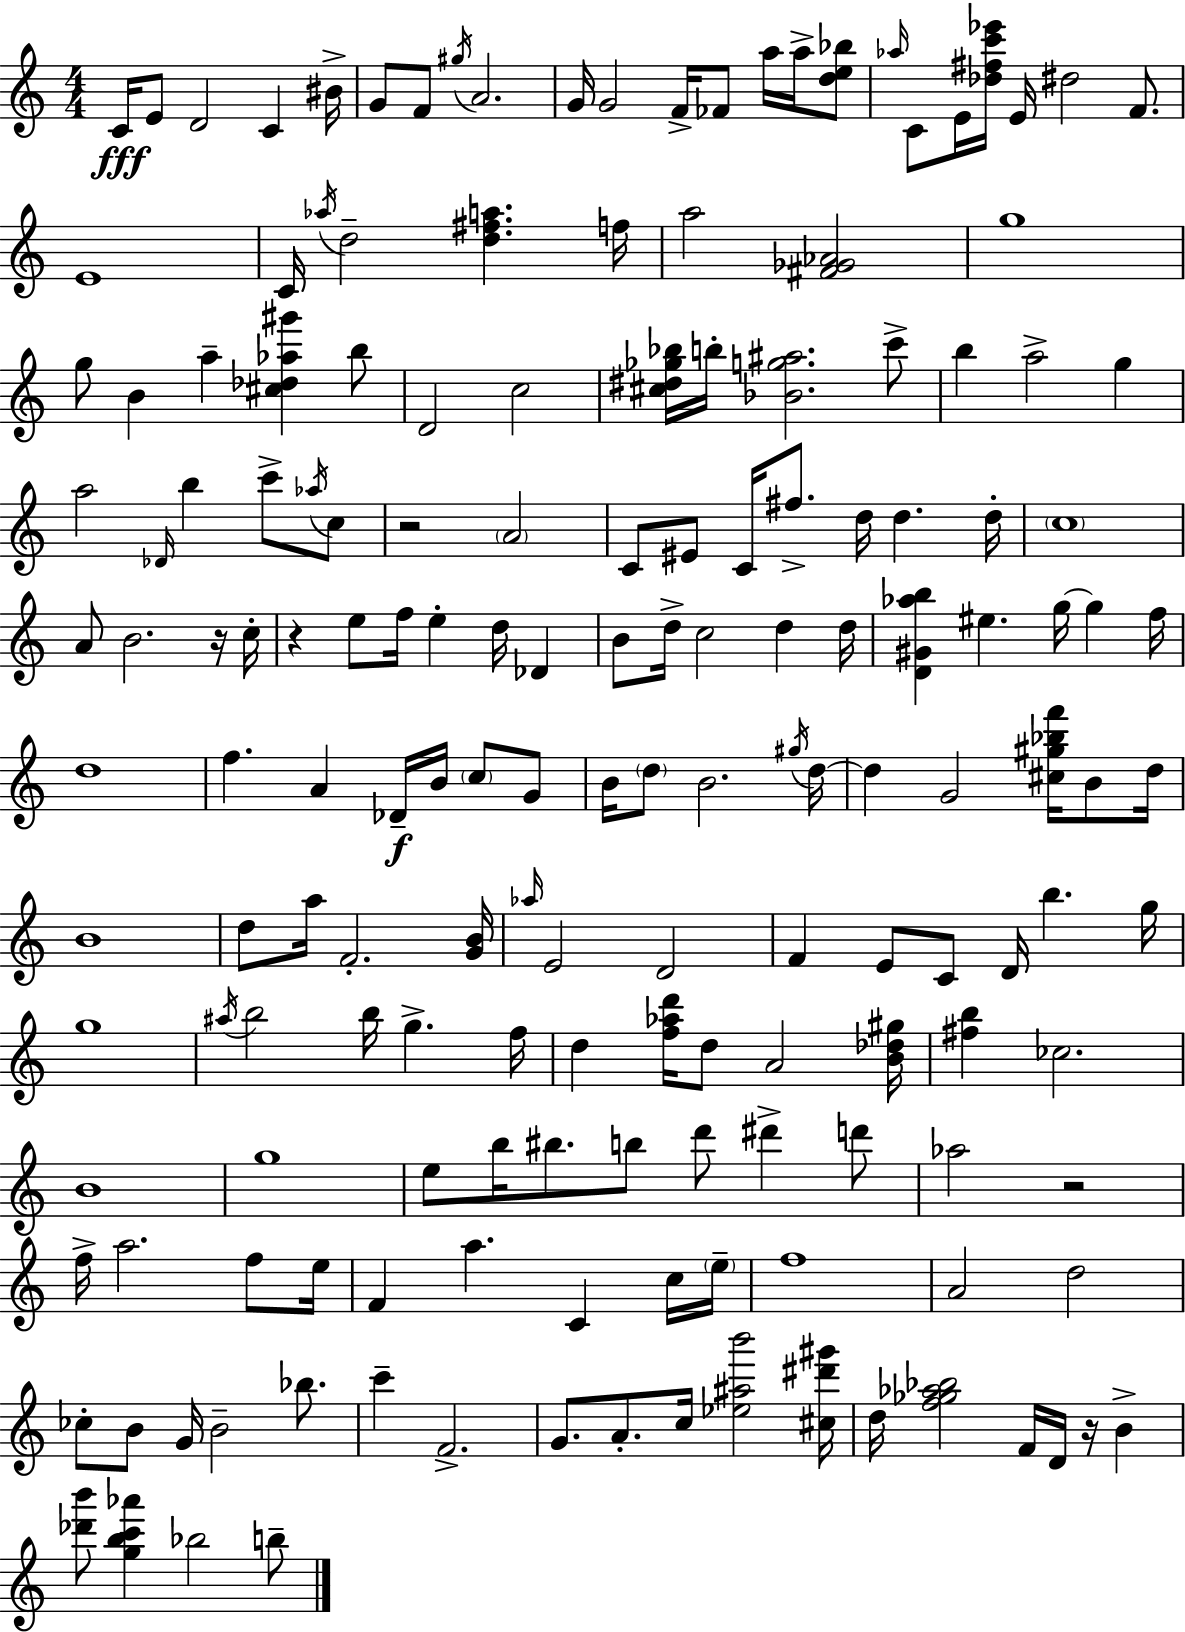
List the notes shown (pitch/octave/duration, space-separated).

C4/s E4/e D4/h C4/q B#4/s G4/e F4/e {G#5/s} A4/h. G4/s G4/h F4/s Fb4/e A5/s A5/s [D5,E5,Bb5]/e {Ab5/s} C4/e E4/s [Db5,F#5,C6,Eb6]/s E4/s D#5/h F4/e. E4/w C4/s {Ab5/s} D5/h [D5,F#5,A5]/q. F5/s A5/h [F#4,Gb4,Ab4]/h G5/w G5/e B4/q A5/q [C#5,Db5,Ab5,G#6]/q B5/e D4/h C5/h [C#5,D#5,Gb5,Bb5]/s B5/s [Bb4,G5,A#5]/h. C6/e B5/q A5/h G5/q A5/h {Db4/s} B5/q C6/e {Ab5/s} C5/e R/h A4/h C4/e E#4/e C4/s F#5/e. D5/s D5/q. D5/s C5/w A4/e B4/h. R/s C5/s R/q E5/e F5/s E5/q D5/s Db4/q B4/e D5/s C5/h D5/q D5/s [D4,G#4,Ab5,B5]/q E#5/q. G5/s G5/q F5/s D5/w F5/q. A4/q Db4/s B4/s C5/e G4/e B4/s D5/e B4/h. {G#5/s} D5/s D5/q G4/h [C#5,G#5,Bb5,F6]/s B4/e D5/s B4/w D5/e A5/s F4/h. [G4,B4]/s {Ab5/s} E4/h D4/h F4/q E4/e C4/e D4/s B5/q. G5/s G5/w {A#5/s} B5/h B5/s G5/q. F5/s D5/q [F5,Ab5,D6]/s D5/e A4/h [B4,Db5,G#5]/s [F#5,B5]/q Cb5/h. B4/w G5/w E5/e B5/s B#5/e. B5/e D6/e D#6/q D6/e Ab5/h R/h F5/s A5/h. F5/e E5/s F4/q A5/q. C4/q C5/s E5/s F5/w A4/h D5/h Cb5/e B4/e G4/s B4/h Bb5/e. C6/q F4/h. G4/e. A4/e. C5/s [Eb5,A#5,B6]/h [C#5,D#6,G#6]/s D5/s [F5,Gb5,Ab5,Bb5]/h F4/s D4/s R/s B4/q [Db6,B6]/e [G5,B5,C6,Ab6]/q Bb5/h B5/e